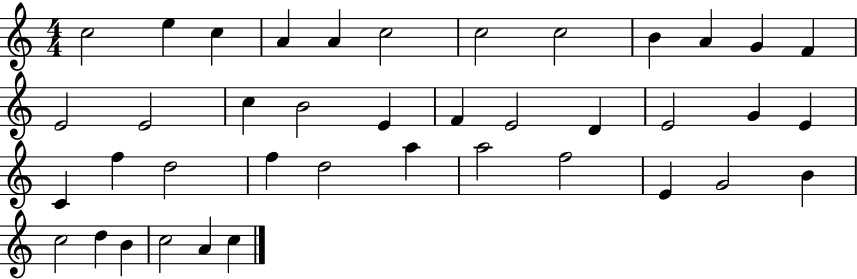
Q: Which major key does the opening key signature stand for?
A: C major